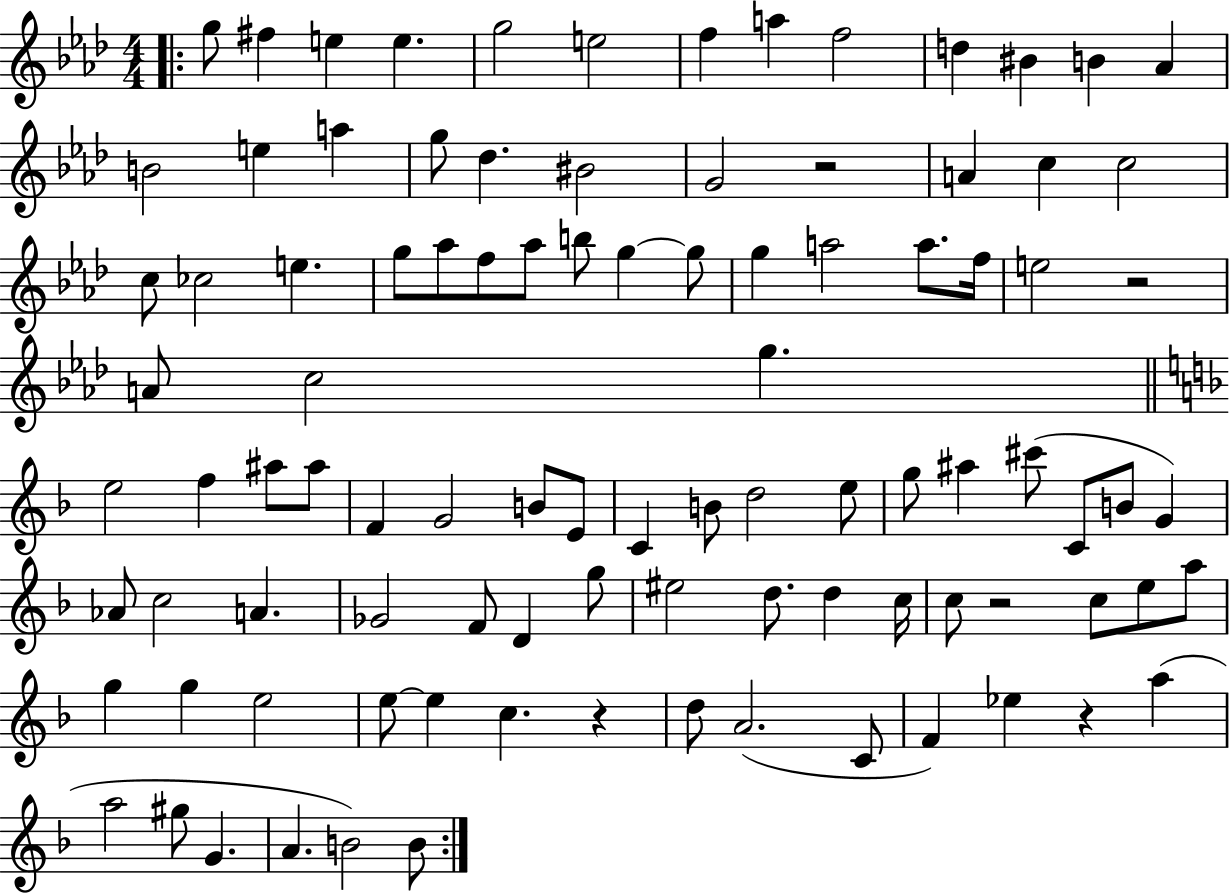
G5/e F#5/q E5/q E5/q. G5/h E5/h F5/q A5/q F5/h D5/q B#4/q B4/q Ab4/q B4/h E5/q A5/q G5/e Db5/q. B#4/h G4/h R/h A4/q C5/q C5/h C5/e Cb5/h E5/q. G5/e Ab5/e F5/e Ab5/e B5/e G5/q G5/e G5/q A5/h A5/e. F5/s E5/h R/h A4/e C5/h G5/q. E5/h F5/q A#5/e A#5/e F4/q G4/h B4/e E4/e C4/q B4/e D5/h E5/e G5/e A#5/q C#6/e C4/e B4/e G4/q Ab4/e C5/h A4/q. Gb4/h F4/e D4/q G5/e E#5/h D5/e. D5/q C5/s C5/e R/h C5/e E5/e A5/e G5/q G5/q E5/h E5/e E5/q C5/q. R/q D5/e A4/h. C4/e F4/q Eb5/q R/q A5/q A5/h G#5/e G4/q. A4/q. B4/h B4/e